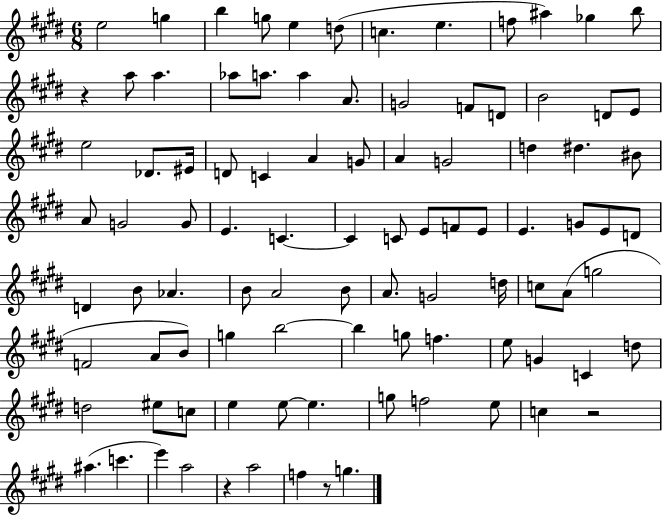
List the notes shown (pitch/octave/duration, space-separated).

E5/h G5/q B5/q G5/e E5/q D5/e C5/q. E5/q. F5/e A#5/q Gb5/q B5/e R/q A5/e A5/q. Ab5/e A5/e. A5/q A4/e. G4/h F4/e D4/e B4/h D4/e E4/e E5/h Db4/e. E#4/s D4/e C4/q A4/q G4/e A4/q G4/h D5/q D#5/q. B#4/e A4/e G4/h G4/e E4/q. C4/q. C4/q C4/e E4/e F4/e E4/e E4/q. G4/e E4/e D4/e D4/q B4/e Ab4/q. B4/e A4/h B4/e A4/e. G4/h D5/s C5/e A4/e G5/h F4/h A4/e B4/e G5/q B5/h B5/q G5/e F5/q. E5/e G4/q C4/q D5/e D5/h E#5/e C5/e E5/q E5/e E5/q. G5/e F5/h E5/e C5/q R/h A#5/q. C6/q. E6/q A5/h R/q A5/h F5/q R/e G5/q.